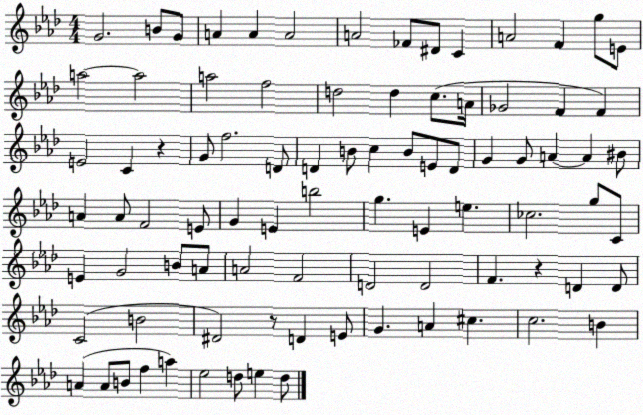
X:1
T:
M:4/4
L:1/8
K:Ab
G6 =B G | =A2 =A2 =A4 | =A4 _F ^D C2 | =A4 F2 g =E |
=a4- =a4 | =a4 f4 | =d4 =d2 (c3/2 =A/2 | _G4 F2 F2) |
=E4 C2 z2 | G f6 =D | =D2 =B c2 =B =E =D | G2 G =A2- =A2 ^B |
=A2 =A F4 =E | G2 =E2 =b4 | g3 =E2 =e3 | _c6 g =C |
=E2 G4 =B =A | =A4 F4 | =D4 =D4 | F3 z2 =D2 =D |
(C4 =B4 | ^D4) z =D2 =E | G3 =A2 ^c3 | c6 =B2 |
(=A2 =A =B f2 =a2) | e4 =d =e2 =d |]